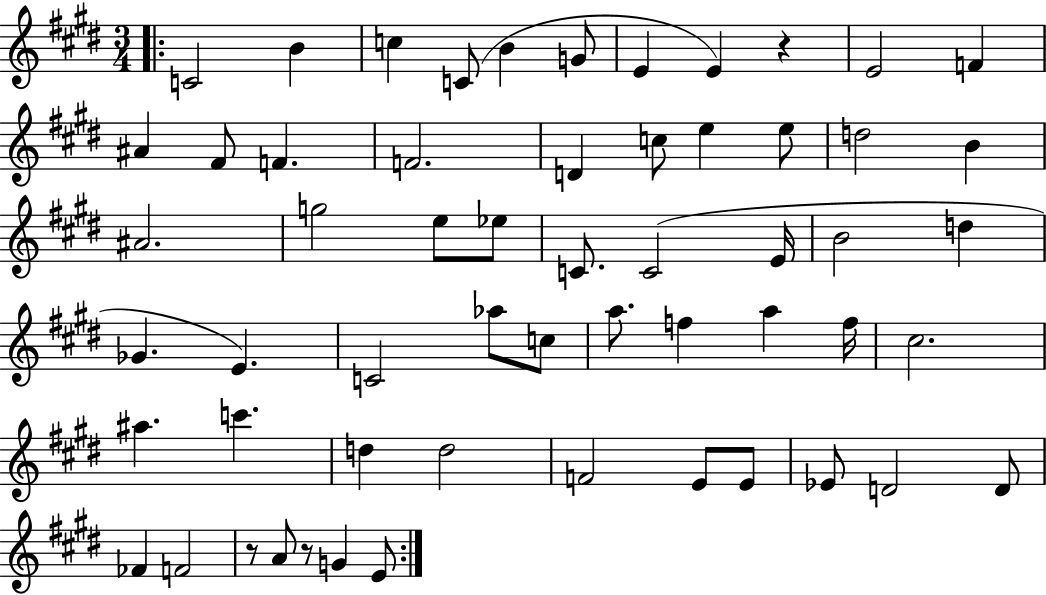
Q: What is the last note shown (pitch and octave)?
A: E4